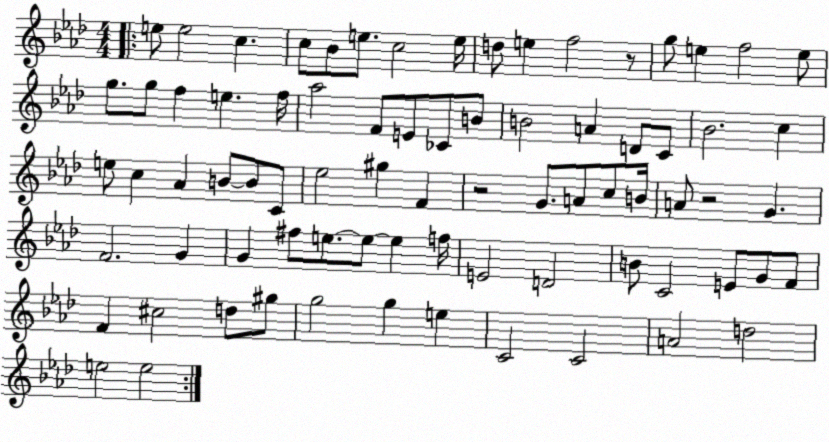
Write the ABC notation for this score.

X:1
T:
M:4/4
L:1/8
K:Ab
|: =e =e4 c3 | c B =e3/2 c4 =e/2 | =d =e2 f4 z | g =e2 f4 =e |
g3/2 g f2 =e3 f/2 | a4 F =E _C =B | =B4 =A2 =D C | B6 c2 |
=e c2 A2 =B- =B C | e4 ^g2 F2 | z4 G3/2 =A c =B/2 | =A z4 G3 |
F6 G2 | G2 ^f =e3/2- =e- =e2 =f/2 | =E4 =D4 | =B C4 =E G F |
F2 ^c4 =d ^g | g4 g2 =e2 | C4 C4 | =A4 =d4 |
=e4 =e4 :|